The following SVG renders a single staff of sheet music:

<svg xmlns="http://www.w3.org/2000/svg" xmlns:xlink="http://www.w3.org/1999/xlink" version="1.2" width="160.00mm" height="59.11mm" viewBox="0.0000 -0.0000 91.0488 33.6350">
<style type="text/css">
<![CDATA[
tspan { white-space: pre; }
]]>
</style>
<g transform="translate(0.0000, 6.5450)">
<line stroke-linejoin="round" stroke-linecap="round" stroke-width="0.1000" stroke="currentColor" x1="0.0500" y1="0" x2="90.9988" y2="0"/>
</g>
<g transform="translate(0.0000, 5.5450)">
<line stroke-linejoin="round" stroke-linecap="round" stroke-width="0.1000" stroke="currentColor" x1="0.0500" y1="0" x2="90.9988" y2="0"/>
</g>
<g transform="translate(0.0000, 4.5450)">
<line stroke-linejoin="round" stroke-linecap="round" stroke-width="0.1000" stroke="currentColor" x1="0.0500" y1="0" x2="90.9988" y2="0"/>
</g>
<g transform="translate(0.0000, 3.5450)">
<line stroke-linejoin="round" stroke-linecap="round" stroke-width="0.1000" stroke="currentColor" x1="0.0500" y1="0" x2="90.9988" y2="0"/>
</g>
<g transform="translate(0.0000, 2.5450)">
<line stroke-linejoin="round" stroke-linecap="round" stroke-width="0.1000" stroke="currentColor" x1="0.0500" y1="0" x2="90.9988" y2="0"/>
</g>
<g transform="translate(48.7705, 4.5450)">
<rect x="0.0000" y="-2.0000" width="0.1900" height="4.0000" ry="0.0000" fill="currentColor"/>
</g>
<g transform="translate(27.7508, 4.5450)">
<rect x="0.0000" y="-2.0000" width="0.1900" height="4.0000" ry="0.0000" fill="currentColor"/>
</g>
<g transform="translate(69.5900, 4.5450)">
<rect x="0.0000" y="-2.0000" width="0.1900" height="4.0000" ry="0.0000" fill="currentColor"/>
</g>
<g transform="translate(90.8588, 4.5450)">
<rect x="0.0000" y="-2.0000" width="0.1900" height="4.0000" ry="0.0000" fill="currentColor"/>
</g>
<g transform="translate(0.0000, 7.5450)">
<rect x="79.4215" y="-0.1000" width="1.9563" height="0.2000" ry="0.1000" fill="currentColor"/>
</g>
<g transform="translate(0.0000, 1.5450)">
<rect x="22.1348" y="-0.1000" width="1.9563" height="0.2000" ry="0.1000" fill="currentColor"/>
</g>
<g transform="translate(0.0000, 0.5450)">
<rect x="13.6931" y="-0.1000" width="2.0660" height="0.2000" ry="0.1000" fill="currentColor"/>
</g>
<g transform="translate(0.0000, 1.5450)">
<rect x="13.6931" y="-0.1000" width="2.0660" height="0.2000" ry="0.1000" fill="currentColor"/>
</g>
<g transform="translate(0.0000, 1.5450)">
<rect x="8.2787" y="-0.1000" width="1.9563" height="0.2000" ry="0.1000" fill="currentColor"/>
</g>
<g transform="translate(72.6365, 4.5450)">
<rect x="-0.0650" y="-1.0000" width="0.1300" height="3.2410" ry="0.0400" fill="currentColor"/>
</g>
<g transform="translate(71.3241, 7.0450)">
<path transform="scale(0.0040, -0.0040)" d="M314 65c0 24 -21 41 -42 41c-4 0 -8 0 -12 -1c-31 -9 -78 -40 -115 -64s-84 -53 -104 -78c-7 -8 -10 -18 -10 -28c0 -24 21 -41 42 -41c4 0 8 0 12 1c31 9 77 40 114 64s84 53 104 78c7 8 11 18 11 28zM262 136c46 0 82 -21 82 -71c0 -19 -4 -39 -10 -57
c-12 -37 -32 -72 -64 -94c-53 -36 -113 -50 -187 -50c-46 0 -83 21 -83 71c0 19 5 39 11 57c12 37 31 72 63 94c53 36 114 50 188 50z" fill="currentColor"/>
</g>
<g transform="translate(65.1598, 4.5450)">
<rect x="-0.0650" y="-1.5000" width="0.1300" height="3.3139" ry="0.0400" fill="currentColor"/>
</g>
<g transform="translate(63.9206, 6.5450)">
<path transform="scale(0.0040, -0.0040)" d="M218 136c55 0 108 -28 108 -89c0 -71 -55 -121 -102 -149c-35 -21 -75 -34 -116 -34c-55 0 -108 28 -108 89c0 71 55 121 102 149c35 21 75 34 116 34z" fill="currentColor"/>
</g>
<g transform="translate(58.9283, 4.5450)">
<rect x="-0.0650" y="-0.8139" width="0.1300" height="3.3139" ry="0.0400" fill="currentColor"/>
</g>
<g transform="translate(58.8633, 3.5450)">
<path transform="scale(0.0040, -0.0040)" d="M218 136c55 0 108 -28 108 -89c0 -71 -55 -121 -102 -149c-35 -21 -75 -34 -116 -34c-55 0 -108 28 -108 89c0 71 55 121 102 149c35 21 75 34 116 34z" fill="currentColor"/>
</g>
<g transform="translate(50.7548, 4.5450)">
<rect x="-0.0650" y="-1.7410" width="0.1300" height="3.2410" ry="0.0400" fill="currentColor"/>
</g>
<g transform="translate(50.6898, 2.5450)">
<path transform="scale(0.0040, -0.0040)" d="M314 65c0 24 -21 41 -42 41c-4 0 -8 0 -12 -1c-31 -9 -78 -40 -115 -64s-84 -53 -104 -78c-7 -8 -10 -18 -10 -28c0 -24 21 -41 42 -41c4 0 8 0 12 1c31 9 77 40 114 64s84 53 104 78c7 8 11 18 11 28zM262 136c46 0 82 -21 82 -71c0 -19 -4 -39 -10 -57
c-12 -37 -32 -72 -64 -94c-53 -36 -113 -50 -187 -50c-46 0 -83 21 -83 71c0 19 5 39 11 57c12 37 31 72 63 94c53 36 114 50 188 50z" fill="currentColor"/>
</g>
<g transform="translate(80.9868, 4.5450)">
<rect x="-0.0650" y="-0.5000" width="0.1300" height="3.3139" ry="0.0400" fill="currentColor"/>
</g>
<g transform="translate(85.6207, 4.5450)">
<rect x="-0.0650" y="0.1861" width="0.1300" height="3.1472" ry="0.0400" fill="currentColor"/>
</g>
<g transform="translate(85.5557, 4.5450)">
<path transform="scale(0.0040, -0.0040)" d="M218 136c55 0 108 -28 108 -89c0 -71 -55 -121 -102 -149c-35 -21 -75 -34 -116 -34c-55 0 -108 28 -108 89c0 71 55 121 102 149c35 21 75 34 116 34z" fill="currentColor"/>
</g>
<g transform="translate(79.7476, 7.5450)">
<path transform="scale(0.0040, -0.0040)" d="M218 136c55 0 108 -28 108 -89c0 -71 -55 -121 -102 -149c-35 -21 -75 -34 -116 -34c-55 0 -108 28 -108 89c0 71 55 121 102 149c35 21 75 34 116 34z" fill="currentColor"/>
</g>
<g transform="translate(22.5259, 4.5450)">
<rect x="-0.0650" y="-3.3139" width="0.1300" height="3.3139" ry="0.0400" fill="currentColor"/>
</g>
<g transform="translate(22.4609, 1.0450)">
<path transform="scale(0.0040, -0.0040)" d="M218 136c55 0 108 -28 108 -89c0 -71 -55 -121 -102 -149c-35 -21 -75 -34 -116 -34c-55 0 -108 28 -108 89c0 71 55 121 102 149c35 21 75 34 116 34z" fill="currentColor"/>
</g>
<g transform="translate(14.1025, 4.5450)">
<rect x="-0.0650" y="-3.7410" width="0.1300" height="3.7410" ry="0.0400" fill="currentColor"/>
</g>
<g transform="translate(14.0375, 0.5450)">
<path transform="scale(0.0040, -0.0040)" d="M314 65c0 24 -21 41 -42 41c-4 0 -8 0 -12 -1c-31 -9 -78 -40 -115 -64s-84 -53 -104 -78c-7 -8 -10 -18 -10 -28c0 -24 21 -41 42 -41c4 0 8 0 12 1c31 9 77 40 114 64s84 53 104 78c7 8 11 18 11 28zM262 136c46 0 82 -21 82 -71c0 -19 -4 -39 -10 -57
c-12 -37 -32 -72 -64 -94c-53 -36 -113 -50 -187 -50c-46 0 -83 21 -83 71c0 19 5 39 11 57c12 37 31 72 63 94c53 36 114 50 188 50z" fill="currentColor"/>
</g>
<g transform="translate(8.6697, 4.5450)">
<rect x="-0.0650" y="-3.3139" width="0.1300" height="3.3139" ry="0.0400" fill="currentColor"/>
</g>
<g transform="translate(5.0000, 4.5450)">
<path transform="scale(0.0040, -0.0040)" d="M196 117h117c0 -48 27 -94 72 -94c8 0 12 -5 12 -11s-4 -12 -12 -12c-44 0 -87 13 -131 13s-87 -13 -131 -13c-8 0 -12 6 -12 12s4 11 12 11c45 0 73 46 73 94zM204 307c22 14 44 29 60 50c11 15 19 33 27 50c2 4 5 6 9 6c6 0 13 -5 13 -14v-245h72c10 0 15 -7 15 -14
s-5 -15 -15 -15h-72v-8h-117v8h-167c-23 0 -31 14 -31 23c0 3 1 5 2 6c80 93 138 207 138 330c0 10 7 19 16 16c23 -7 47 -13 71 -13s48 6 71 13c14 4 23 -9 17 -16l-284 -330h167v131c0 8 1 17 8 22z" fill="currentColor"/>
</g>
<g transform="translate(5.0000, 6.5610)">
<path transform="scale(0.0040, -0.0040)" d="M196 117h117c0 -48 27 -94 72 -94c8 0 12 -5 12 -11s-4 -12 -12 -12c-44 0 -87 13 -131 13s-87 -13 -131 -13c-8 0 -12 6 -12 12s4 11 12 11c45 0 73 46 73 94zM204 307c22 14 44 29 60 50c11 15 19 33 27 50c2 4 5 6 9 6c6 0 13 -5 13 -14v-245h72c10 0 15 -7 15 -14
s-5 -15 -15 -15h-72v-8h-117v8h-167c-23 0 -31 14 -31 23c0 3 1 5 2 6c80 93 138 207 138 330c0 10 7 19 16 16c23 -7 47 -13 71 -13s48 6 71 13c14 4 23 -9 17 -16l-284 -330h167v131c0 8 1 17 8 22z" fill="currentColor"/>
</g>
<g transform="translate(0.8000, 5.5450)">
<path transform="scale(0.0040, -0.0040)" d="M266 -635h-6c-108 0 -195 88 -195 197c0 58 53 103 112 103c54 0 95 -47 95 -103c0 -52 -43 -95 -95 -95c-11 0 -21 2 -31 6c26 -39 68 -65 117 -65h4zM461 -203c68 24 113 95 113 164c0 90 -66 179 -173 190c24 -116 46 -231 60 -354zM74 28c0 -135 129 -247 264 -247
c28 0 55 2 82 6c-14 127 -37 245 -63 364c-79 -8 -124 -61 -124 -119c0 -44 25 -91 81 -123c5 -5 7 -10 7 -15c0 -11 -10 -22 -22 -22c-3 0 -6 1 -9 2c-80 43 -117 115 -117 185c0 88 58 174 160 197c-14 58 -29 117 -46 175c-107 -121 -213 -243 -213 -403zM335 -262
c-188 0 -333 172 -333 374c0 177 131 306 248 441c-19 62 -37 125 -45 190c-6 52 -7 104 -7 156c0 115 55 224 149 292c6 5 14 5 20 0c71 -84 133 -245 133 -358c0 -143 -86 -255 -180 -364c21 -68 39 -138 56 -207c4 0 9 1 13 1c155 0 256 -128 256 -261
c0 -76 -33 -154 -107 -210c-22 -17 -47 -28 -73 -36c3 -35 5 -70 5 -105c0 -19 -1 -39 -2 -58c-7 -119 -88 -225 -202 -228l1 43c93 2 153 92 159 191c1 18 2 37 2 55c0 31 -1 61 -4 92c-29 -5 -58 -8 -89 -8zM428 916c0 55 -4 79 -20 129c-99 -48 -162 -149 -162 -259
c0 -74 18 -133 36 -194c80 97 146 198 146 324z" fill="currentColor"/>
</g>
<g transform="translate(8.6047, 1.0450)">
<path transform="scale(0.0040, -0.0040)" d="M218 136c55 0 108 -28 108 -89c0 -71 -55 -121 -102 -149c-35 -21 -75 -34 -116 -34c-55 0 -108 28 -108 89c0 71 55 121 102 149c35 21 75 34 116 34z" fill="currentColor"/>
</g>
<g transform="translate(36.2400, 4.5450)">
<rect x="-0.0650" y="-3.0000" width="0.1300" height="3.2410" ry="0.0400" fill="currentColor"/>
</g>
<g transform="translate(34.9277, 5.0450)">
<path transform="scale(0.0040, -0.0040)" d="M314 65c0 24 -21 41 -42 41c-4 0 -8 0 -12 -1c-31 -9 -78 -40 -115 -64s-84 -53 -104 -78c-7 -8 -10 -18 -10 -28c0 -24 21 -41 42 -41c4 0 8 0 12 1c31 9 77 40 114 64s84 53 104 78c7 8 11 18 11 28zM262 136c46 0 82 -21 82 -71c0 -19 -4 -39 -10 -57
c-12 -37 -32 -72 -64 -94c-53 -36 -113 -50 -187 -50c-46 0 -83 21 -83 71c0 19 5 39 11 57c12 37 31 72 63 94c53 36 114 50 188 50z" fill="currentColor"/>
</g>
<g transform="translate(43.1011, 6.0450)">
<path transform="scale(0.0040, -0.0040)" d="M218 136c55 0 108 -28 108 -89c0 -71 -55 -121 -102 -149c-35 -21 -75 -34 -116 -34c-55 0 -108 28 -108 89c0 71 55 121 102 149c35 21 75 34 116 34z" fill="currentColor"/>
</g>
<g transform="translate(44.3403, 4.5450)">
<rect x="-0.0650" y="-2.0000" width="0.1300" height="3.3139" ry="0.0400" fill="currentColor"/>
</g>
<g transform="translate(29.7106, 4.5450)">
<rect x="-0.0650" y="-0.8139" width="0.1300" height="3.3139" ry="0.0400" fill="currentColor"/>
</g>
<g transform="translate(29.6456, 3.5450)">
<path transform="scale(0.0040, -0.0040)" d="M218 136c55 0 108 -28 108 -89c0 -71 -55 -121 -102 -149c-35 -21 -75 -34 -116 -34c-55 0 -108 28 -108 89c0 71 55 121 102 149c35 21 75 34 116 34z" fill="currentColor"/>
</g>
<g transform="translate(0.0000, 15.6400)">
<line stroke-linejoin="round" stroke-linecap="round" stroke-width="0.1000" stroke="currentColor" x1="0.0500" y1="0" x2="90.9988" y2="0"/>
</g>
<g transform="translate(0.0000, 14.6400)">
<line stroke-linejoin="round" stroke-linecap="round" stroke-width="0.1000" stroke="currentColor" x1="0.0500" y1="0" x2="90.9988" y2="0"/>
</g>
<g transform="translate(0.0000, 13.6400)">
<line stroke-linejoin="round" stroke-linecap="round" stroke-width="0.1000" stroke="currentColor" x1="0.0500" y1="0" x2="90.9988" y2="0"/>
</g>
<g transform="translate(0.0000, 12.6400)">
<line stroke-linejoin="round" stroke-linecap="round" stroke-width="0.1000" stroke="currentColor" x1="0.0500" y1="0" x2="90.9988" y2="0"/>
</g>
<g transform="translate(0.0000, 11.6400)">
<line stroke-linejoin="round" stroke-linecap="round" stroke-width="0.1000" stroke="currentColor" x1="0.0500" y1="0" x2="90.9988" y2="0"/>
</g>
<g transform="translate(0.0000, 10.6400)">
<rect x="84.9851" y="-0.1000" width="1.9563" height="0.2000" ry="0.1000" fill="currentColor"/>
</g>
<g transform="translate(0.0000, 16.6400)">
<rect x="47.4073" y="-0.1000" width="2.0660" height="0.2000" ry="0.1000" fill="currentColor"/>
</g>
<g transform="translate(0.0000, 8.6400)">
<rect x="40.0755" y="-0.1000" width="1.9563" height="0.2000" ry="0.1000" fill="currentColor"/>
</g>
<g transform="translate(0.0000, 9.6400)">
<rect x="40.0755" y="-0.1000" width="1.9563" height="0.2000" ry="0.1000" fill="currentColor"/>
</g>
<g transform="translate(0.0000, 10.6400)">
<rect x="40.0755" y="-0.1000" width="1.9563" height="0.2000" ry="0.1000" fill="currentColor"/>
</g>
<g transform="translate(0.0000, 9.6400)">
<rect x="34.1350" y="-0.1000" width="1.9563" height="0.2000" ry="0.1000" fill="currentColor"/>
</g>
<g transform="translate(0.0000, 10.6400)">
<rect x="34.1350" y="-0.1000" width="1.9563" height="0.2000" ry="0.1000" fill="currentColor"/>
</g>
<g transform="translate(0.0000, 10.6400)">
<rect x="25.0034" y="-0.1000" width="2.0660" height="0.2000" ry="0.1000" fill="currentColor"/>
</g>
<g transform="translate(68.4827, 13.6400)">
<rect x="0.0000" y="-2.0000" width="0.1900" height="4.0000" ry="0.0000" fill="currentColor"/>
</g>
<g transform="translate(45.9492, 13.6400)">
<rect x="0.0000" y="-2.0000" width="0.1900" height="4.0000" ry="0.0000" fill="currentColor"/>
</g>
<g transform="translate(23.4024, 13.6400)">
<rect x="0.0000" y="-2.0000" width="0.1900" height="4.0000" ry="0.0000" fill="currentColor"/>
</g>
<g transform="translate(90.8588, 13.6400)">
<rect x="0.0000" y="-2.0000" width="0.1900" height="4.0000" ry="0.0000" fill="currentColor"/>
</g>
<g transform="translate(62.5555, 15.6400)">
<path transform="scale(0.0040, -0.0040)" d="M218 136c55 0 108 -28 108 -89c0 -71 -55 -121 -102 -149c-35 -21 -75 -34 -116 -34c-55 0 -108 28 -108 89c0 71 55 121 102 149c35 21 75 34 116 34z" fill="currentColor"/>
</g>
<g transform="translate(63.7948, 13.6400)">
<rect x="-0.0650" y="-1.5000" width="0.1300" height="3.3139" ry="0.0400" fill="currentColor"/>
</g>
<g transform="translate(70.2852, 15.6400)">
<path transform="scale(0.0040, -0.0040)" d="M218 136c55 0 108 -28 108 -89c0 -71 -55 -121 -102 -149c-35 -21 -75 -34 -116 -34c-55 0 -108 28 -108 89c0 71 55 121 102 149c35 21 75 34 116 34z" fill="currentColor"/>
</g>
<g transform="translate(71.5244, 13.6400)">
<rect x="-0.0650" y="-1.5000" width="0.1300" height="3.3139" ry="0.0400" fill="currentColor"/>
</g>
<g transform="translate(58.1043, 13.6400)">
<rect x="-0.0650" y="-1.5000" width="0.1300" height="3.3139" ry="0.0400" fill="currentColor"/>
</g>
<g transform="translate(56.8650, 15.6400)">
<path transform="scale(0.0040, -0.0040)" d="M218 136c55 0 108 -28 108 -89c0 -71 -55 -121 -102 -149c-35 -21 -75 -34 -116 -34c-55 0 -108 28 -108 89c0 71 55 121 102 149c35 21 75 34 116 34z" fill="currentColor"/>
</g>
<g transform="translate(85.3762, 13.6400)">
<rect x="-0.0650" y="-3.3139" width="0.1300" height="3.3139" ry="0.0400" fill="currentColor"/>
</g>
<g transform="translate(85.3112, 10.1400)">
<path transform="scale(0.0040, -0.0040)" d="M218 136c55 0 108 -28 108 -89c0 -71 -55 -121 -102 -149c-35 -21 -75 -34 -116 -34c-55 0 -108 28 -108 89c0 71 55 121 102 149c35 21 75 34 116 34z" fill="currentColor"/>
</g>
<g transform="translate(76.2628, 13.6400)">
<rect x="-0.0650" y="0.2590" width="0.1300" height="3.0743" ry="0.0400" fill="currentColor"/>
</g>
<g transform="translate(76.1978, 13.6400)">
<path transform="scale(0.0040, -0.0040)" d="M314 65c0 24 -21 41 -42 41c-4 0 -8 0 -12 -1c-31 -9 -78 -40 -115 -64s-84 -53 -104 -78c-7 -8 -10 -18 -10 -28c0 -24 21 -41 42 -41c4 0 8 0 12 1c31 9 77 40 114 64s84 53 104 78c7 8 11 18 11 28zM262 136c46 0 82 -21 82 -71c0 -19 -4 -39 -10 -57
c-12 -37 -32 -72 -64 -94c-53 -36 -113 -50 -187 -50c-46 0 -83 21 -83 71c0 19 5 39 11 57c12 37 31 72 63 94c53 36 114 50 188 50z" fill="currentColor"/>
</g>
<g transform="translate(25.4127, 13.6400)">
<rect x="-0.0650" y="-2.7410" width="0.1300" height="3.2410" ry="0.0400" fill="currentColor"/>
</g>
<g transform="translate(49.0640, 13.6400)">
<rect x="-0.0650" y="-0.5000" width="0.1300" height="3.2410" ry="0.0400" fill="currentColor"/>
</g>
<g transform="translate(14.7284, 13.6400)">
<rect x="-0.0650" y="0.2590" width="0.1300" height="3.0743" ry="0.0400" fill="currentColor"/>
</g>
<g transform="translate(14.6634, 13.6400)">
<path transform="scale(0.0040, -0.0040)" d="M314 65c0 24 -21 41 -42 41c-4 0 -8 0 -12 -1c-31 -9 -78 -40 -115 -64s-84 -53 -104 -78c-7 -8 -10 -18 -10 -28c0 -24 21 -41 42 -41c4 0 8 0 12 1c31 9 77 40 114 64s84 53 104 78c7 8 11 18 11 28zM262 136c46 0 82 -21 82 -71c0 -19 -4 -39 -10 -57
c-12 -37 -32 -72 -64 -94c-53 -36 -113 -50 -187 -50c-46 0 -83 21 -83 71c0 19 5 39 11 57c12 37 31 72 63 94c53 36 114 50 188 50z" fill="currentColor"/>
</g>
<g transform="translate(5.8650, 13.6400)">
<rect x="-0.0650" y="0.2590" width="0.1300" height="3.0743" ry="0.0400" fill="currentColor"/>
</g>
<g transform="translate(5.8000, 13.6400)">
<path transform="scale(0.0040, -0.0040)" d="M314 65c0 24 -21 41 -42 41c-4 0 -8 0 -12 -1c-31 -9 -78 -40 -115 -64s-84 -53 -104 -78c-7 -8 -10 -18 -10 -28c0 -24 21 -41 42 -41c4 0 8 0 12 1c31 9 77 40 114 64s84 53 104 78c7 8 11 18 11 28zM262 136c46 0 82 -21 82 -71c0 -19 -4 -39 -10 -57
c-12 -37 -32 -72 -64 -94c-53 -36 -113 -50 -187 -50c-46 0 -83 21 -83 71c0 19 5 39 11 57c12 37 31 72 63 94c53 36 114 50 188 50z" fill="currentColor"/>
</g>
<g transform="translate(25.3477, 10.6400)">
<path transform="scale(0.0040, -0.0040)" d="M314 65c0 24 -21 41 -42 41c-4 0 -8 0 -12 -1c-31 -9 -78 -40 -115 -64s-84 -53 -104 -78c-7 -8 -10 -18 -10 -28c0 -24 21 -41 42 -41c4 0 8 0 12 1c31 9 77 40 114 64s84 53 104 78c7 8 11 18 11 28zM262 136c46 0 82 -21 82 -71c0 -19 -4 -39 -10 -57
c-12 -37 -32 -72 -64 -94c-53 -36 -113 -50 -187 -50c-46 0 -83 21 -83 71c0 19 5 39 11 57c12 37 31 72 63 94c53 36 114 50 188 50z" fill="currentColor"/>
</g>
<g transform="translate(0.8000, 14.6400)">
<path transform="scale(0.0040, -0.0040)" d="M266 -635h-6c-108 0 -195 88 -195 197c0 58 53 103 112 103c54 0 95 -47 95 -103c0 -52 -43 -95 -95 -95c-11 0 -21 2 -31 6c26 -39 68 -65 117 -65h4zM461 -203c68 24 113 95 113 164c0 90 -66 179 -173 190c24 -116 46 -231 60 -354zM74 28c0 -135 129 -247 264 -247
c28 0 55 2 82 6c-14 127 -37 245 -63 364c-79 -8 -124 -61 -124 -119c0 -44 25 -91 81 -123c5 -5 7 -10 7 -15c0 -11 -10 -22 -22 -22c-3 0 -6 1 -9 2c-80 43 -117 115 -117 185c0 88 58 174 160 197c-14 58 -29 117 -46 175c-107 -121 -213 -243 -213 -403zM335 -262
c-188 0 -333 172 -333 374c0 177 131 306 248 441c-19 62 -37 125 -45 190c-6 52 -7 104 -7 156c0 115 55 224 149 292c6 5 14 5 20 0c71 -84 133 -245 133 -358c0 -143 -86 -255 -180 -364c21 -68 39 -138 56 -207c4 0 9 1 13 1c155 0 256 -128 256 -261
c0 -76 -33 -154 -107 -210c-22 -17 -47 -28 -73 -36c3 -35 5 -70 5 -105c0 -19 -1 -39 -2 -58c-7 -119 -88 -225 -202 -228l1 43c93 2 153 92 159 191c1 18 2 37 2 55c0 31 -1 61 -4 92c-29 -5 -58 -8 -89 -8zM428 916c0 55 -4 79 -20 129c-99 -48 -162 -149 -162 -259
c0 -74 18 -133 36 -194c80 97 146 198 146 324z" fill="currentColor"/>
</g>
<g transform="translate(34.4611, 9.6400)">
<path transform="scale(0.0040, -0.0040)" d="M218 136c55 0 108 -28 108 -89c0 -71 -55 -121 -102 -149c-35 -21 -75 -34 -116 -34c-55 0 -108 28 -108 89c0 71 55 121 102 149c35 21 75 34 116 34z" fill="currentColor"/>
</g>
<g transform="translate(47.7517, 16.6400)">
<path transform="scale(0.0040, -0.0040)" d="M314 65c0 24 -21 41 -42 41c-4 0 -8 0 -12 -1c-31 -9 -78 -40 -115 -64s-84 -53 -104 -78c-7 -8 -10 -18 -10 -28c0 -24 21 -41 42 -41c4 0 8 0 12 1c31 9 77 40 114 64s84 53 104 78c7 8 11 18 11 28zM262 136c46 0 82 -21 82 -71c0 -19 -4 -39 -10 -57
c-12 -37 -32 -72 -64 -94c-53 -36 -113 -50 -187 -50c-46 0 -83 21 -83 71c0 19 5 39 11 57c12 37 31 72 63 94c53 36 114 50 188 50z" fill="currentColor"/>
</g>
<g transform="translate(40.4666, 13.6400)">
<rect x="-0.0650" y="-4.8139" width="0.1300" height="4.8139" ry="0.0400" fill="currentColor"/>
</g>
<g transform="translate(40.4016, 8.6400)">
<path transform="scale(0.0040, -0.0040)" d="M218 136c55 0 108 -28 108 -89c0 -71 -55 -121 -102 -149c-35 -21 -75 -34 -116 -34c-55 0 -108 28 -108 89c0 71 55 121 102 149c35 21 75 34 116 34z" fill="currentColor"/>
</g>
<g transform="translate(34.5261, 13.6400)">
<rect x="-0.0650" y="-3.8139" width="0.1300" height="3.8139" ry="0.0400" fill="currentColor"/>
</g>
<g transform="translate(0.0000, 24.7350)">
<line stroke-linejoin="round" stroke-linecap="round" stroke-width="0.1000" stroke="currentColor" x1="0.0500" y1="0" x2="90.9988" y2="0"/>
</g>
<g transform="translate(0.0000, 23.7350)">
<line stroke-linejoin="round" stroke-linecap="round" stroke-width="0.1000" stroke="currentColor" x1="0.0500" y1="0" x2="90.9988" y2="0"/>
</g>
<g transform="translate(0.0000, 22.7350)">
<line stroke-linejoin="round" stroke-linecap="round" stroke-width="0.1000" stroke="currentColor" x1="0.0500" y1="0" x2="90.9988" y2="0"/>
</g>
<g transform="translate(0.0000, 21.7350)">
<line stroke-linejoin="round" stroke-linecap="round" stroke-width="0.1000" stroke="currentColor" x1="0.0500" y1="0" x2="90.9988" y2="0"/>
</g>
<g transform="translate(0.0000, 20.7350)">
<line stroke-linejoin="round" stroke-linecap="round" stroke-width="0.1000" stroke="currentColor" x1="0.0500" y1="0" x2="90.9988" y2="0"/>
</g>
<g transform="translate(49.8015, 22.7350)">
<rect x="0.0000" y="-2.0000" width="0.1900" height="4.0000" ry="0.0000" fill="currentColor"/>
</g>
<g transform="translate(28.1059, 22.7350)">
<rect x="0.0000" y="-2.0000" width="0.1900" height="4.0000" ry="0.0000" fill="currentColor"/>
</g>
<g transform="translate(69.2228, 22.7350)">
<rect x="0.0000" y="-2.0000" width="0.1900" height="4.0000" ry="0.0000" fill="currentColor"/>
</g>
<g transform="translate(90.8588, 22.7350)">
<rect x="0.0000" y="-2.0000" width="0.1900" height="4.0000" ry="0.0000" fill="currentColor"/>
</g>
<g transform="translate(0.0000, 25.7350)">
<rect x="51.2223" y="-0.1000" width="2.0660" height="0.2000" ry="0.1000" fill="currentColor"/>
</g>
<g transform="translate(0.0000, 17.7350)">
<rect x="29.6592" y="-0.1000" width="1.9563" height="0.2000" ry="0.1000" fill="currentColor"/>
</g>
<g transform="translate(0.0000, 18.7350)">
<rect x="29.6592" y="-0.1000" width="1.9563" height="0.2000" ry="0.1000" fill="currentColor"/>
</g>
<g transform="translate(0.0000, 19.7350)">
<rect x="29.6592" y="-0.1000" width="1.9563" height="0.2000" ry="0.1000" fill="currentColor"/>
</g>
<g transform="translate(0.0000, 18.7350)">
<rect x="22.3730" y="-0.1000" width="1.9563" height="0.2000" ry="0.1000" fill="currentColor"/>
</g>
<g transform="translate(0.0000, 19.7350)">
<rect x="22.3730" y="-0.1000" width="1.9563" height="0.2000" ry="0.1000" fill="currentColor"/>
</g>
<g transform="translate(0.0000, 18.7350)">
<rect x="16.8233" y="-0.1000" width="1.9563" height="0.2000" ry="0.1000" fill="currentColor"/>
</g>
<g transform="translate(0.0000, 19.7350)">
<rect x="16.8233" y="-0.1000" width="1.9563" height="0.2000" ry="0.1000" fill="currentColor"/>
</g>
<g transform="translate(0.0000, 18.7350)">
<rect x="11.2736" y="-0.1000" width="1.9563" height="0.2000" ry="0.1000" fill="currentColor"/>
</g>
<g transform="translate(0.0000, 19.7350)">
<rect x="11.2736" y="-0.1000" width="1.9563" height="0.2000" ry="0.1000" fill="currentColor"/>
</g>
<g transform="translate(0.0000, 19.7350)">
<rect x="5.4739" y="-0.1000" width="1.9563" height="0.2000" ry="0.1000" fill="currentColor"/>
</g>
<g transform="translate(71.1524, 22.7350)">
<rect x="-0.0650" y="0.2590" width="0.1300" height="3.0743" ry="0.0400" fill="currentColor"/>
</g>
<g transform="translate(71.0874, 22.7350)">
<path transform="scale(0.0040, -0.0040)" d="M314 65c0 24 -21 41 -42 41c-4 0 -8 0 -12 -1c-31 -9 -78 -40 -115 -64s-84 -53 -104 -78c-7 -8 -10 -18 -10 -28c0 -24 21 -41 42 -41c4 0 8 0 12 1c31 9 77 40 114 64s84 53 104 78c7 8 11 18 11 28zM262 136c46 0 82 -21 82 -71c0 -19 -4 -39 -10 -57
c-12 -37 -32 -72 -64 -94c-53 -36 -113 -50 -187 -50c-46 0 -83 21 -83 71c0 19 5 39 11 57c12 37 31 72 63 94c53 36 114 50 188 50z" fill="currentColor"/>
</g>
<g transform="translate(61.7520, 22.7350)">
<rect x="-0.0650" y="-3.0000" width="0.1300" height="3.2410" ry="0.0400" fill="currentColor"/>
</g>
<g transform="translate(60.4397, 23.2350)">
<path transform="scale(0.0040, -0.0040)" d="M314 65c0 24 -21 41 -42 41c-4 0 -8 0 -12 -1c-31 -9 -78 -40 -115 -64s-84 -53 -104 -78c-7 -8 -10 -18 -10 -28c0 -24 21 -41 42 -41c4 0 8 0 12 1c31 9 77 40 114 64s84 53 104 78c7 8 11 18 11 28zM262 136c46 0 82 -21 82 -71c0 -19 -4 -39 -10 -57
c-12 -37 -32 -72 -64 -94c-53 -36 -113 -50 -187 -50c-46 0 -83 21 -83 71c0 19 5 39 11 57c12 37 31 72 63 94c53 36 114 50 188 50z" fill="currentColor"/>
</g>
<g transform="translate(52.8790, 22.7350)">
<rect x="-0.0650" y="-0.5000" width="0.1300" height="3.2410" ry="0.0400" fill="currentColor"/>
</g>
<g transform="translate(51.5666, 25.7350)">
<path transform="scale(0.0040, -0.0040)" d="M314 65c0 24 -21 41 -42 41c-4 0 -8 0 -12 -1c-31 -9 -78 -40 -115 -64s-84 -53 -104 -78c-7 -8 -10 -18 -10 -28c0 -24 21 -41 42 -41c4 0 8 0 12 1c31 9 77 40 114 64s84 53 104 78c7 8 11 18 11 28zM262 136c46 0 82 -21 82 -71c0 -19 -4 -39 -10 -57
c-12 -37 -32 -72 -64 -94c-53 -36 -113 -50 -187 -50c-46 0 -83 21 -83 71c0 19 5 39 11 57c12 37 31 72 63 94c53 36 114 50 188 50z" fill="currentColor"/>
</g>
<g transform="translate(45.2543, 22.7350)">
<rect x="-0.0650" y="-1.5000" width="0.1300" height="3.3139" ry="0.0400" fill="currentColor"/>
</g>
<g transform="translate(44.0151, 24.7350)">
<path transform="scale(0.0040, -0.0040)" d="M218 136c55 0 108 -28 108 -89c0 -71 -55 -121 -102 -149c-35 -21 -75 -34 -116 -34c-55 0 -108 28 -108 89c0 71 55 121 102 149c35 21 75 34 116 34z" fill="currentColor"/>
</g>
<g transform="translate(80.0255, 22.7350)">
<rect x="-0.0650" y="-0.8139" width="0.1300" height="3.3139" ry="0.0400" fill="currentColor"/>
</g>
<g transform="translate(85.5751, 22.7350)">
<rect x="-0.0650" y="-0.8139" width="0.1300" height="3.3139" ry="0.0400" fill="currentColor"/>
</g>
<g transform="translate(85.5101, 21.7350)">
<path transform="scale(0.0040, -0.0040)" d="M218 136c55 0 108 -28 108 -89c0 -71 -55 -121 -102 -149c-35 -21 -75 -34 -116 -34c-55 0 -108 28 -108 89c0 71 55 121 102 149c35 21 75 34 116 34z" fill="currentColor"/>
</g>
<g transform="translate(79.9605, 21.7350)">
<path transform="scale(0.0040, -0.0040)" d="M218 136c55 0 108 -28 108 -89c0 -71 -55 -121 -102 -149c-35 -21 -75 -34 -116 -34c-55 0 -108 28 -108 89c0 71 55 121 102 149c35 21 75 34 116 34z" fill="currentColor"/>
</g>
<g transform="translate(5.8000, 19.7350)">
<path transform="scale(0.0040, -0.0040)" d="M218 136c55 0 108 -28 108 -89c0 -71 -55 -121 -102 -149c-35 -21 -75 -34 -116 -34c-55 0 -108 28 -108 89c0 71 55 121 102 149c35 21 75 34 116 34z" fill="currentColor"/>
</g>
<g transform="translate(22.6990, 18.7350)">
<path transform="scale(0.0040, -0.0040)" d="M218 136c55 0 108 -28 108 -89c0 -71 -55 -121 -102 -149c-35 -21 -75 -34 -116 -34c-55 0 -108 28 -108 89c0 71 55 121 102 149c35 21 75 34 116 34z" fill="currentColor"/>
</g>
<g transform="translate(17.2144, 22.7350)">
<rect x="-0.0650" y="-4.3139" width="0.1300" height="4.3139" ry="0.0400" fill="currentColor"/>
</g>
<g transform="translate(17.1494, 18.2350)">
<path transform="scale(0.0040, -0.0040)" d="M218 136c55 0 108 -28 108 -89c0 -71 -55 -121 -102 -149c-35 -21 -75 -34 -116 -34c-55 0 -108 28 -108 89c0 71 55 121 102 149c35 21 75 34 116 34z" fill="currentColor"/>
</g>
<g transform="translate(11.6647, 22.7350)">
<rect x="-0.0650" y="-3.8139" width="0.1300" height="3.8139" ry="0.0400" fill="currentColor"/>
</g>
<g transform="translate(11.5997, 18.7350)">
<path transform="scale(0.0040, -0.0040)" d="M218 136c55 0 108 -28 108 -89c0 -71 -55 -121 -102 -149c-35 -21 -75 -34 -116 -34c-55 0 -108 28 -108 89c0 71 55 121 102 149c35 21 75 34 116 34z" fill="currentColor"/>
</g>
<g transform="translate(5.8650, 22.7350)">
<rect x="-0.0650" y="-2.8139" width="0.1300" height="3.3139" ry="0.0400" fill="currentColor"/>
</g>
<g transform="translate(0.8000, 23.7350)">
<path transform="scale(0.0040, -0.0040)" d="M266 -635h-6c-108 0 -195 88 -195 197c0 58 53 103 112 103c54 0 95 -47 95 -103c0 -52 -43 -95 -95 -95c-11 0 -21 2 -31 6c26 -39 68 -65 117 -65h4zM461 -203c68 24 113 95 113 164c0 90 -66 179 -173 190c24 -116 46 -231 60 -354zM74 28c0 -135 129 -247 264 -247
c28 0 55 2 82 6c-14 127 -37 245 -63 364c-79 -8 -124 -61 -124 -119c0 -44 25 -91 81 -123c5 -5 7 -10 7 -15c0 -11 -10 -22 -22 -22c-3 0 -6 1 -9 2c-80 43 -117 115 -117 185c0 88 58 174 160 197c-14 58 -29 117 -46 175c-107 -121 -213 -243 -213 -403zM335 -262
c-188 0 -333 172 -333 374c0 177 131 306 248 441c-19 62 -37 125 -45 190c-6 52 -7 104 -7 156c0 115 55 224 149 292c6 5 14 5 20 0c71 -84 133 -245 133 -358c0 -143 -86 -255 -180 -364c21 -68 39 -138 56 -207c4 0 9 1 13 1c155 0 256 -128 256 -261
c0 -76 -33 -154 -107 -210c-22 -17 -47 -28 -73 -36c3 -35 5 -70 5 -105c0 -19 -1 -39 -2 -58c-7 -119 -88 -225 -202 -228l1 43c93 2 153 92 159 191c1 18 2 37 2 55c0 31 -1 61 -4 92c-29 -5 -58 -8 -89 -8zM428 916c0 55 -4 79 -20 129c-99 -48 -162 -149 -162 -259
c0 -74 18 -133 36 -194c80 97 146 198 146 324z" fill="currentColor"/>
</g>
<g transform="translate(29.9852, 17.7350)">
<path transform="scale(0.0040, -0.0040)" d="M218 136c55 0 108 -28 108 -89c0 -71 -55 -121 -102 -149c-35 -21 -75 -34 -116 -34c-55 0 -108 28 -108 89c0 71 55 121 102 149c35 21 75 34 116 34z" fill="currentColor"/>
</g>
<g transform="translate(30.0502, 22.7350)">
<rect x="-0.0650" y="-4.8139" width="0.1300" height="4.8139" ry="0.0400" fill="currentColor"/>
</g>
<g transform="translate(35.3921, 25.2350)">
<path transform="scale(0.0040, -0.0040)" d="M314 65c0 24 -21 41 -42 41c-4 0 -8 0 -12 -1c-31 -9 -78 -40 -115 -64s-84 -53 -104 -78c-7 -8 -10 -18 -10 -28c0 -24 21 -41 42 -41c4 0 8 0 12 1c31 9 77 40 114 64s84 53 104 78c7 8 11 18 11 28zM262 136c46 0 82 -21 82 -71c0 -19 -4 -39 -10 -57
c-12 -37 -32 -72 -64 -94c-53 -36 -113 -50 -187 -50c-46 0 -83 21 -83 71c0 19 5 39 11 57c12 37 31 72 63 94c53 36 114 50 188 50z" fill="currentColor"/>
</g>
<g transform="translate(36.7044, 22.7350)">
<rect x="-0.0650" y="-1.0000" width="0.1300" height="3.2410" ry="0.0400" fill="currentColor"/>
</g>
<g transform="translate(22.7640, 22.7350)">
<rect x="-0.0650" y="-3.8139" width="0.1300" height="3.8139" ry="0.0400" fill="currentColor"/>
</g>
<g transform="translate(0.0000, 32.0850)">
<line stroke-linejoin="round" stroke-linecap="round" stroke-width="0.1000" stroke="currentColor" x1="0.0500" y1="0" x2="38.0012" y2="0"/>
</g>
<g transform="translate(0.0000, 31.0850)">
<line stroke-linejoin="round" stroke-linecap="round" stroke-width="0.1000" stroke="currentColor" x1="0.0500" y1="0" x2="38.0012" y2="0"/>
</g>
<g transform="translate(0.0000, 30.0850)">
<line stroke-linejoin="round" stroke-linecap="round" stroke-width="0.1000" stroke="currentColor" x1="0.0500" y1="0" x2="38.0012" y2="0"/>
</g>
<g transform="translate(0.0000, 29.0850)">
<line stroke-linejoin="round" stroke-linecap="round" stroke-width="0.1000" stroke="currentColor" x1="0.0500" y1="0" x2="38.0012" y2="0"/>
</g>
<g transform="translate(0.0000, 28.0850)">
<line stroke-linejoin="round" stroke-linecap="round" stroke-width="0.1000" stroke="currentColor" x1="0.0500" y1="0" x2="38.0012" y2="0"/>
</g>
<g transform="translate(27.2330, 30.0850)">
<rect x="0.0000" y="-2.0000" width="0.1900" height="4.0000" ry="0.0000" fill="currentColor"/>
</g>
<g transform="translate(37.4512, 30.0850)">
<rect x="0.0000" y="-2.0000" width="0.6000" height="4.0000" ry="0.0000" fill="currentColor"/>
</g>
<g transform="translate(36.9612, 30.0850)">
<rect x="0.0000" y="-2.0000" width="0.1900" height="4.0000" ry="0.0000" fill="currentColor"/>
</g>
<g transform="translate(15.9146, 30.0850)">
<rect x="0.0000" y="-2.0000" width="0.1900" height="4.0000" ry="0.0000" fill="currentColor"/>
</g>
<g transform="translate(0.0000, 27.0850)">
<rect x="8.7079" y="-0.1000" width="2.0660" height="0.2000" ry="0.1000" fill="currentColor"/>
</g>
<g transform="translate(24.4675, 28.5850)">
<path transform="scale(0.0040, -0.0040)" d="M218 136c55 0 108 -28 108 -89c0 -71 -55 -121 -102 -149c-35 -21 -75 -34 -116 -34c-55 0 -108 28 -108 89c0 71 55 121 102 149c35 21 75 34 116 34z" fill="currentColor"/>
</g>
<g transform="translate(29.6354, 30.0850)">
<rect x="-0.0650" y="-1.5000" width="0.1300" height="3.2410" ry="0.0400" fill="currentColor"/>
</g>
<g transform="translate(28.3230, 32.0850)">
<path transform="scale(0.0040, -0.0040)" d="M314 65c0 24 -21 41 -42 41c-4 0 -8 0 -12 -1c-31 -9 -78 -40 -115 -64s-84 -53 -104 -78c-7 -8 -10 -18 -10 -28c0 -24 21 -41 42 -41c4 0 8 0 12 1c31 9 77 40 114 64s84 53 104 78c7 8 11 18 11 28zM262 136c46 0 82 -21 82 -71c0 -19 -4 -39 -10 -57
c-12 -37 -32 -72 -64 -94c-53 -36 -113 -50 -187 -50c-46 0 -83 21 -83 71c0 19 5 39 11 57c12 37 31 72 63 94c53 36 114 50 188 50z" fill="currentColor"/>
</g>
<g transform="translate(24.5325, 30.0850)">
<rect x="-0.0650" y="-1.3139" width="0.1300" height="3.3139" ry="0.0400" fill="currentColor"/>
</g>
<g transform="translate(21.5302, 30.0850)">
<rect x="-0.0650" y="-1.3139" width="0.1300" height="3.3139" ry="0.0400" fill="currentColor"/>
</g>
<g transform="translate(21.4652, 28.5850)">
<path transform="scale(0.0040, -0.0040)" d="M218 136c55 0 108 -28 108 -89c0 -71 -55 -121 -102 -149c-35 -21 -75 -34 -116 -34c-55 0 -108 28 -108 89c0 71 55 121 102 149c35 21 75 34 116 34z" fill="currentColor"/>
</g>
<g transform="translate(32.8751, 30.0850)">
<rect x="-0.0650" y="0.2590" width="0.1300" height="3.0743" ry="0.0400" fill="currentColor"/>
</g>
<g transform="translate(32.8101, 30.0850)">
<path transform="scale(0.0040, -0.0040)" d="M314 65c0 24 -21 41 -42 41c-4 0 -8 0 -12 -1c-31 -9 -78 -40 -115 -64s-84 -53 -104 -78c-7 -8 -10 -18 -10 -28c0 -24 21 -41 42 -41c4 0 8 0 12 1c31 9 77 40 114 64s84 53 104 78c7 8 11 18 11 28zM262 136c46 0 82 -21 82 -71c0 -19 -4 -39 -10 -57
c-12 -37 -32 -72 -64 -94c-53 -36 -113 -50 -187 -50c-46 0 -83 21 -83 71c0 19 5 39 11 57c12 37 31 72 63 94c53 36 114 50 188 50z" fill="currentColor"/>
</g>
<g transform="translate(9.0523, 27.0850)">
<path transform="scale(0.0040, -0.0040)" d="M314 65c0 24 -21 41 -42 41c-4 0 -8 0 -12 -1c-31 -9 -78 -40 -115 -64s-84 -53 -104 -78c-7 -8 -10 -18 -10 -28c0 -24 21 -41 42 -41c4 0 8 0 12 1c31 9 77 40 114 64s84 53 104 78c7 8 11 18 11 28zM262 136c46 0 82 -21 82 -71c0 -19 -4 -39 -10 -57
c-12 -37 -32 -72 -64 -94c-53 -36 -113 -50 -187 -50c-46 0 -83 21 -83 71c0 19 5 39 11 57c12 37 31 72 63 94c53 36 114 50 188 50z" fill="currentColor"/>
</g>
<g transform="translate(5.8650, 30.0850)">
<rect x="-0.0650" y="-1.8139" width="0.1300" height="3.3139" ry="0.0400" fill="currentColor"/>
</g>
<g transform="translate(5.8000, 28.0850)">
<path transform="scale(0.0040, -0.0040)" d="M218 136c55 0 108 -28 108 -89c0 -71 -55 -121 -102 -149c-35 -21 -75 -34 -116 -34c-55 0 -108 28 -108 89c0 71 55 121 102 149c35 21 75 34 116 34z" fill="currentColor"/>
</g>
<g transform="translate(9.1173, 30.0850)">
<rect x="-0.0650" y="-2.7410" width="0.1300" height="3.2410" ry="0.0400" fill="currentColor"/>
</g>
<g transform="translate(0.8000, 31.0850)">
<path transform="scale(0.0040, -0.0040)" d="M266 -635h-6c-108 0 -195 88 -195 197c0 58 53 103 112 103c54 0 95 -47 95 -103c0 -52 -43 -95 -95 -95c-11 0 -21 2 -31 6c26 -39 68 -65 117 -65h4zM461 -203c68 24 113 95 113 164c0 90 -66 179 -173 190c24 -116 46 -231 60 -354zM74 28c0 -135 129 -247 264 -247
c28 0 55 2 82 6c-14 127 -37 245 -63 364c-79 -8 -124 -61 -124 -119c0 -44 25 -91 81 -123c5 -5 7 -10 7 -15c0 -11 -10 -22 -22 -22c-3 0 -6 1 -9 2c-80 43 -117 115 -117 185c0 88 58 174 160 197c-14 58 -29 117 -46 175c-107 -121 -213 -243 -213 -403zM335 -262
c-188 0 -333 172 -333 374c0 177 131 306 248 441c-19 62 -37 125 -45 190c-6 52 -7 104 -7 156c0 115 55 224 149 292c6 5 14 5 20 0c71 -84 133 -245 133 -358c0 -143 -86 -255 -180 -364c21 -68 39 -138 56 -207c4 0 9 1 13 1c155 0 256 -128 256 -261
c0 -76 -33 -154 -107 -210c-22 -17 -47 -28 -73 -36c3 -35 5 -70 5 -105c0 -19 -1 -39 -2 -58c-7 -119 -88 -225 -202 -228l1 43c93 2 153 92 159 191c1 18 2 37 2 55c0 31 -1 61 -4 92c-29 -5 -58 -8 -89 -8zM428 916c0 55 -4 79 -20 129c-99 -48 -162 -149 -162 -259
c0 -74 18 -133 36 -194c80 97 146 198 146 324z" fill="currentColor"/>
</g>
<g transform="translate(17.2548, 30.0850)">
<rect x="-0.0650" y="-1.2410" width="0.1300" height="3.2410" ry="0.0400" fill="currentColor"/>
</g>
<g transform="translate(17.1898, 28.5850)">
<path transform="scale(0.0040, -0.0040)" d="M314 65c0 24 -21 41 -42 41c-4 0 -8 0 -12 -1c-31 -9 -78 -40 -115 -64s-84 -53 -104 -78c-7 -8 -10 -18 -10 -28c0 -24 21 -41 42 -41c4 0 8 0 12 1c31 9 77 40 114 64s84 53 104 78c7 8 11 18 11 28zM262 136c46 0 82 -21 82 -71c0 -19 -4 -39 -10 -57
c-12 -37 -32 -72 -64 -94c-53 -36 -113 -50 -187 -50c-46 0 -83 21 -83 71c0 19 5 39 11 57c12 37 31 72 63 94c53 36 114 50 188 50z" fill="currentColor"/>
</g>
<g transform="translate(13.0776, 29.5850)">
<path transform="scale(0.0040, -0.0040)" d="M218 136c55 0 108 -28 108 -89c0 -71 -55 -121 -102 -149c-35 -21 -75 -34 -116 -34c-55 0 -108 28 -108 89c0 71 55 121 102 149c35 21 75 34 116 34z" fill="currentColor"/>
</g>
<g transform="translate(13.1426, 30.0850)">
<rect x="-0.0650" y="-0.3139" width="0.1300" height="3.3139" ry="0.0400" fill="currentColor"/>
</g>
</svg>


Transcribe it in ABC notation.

X:1
T:
M:4/4
L:1/8
K:C
b2 c'4 b2 | d2 A4 F2 | f4 d2 E2 | D4 C2 B2 |
B4 B4 | a4 c'2 e'2 | C4 E2 E2 | E2 B4 b2 |
a2 c'2 d'2 c'2 | e'2 D4 E2 | C4 A4 | B4 d2 d2 |
f2 a4 c2 | e4 e2 e2 | E4 B4 |]